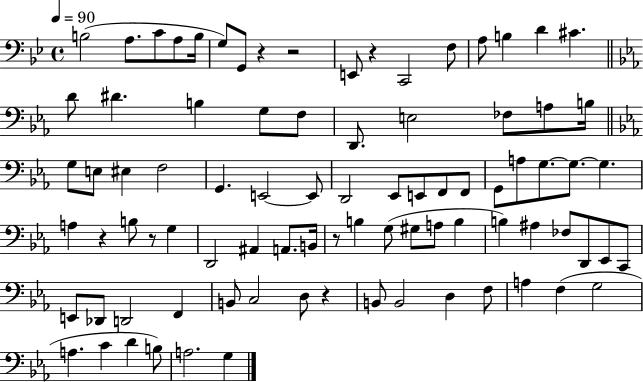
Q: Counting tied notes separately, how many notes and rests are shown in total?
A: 86